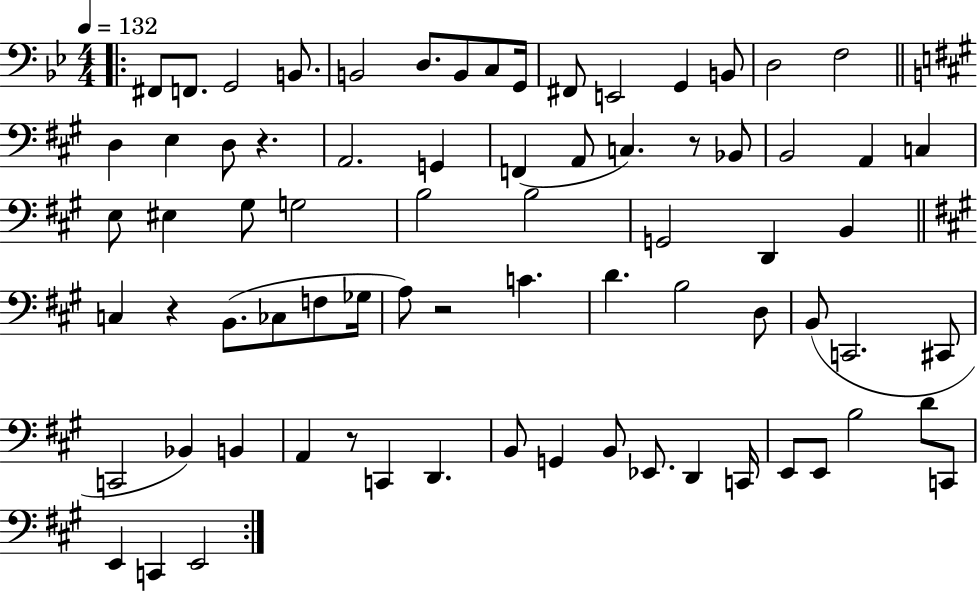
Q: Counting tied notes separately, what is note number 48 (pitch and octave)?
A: C2